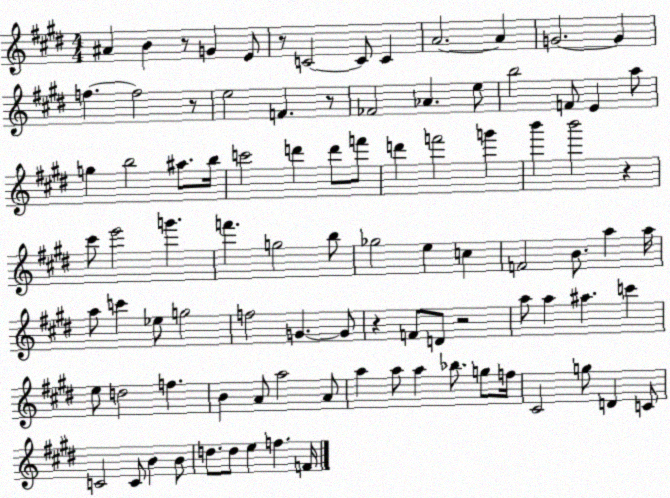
X:1
T:
M:4/4
L:1/8
K:E
^A2 B2 z =G2 E | z =C4- =C =C2 | A6- A2 | =G6- =G2 |
=f3- =f4 z | e4 =F3 z | _F4 _A3 e | b4 =F E2 a |
=g2 b4 ^a3/2 b/2 | =c'4 =d'2 =d' =f' | =d'2 =f'4 =g'2 | b'2 b'4 z2 |
c' e'4 =g'3 | =f'3 =g4 b | _g4 e2 =c2 | =F4 B3/2 a2 a/2 |
a =c'2 _e =g4 | =f4 =G3- =G | z2 =F =D z4 | a a2 ^a3 =c'2 |
e =d4 =f3 | B2 A a4 A | a2 a a2 _b3/2 =g =f/2 | C4 =g =D2 =C |
=C4 =C B2 B | =d3/2 =d e2 =f3 =F/2 |]